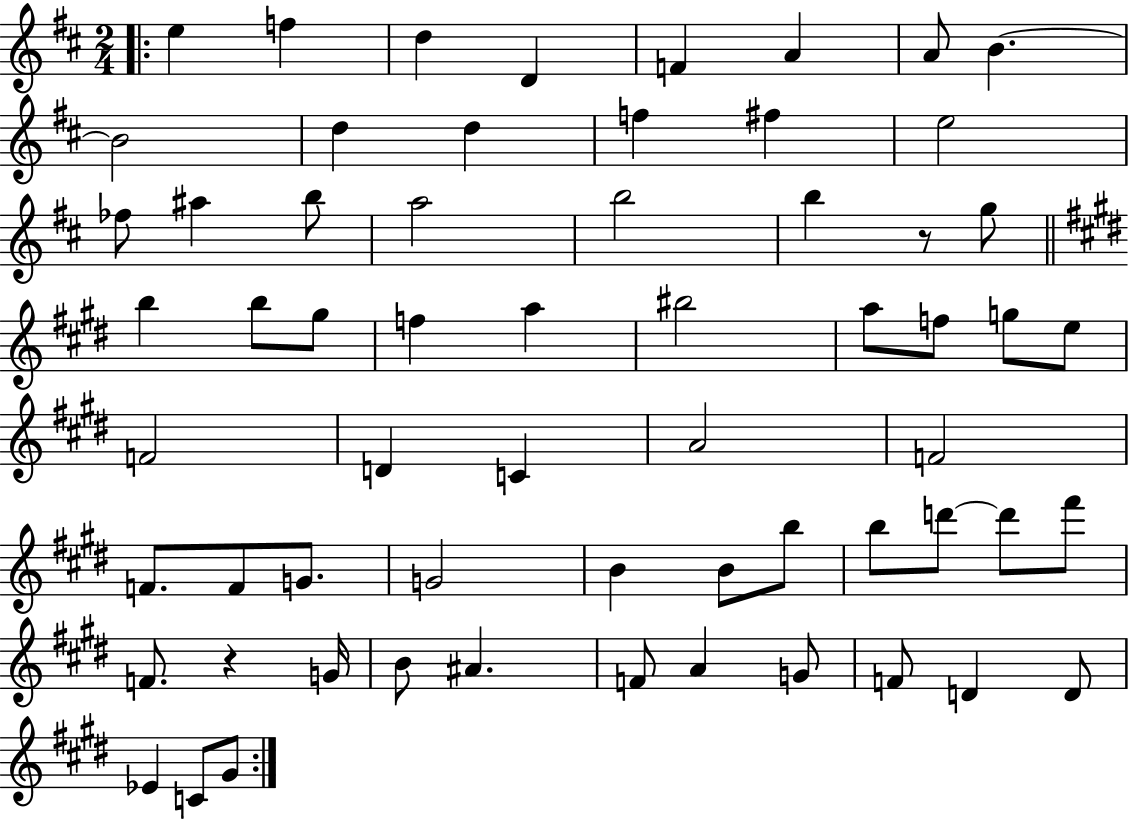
X:1
T:
M:2/4
L:1/8
K:D
|: e2 =f2 | d2 D2 | =F2 A2 | A B3- |
B4 | d2 d2 | =f2 ^f2 | e4 |
_f ^a2 b | a4 | b4 | b2 z g ||
K:E
b2 b g | =f2 a2 | ^b4 | a =f =g e |
=F4 | =D2 =C2 | A4 | =F4 |
=F3/2 =F =G3/2 | =G4 | B2 B b | b =d'- =d' f' |
=F3/2 z2 =G/2 | B ^A3 | =F A2 =G | =F =D2 =D |
_E2 =C G :|